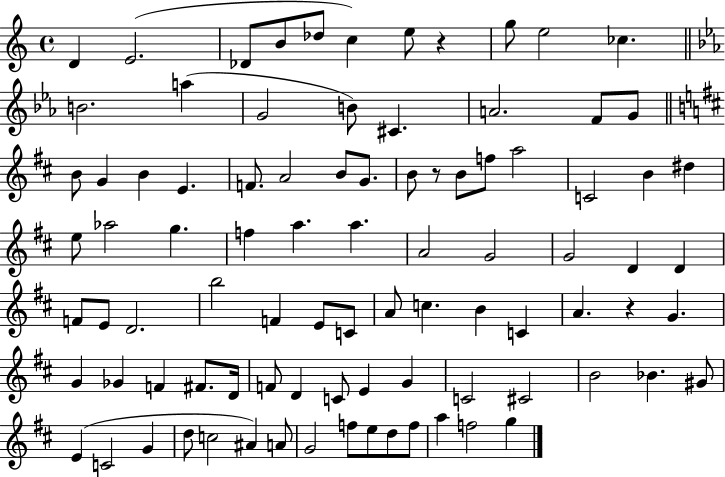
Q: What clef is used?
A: treble